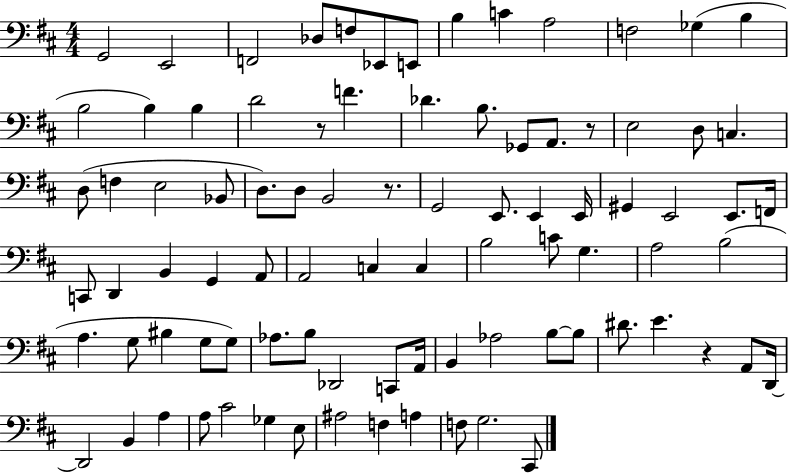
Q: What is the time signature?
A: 4/4